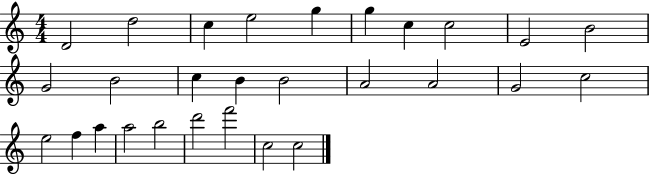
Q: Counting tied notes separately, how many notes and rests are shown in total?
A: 28